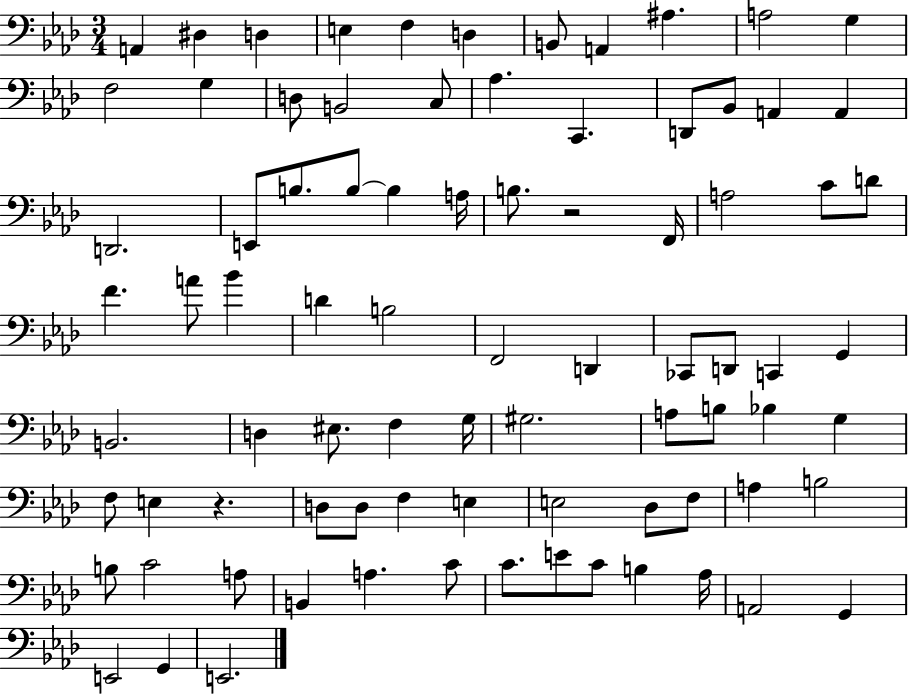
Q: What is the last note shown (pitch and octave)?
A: E2